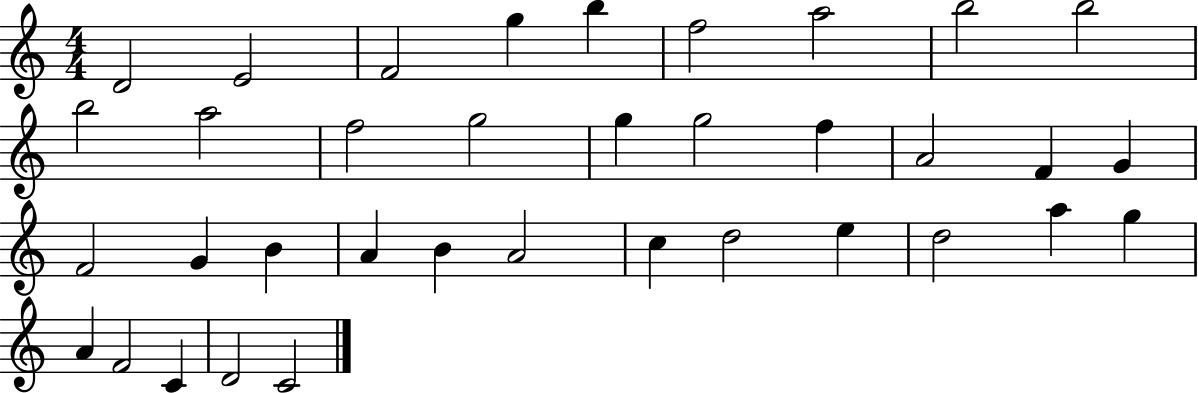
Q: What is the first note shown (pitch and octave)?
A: D4